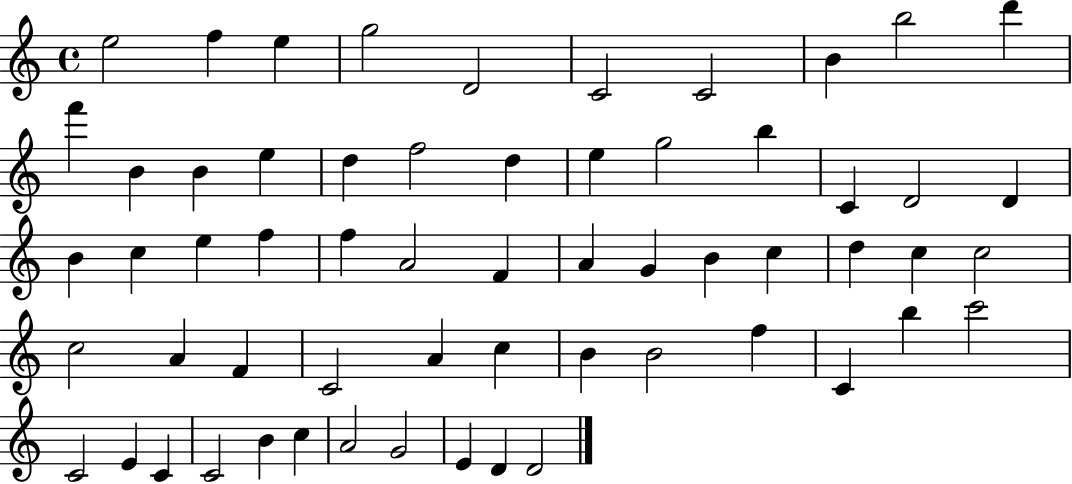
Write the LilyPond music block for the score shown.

{
  \clef treble
  \time 4/4
  \defaultTimeSignature
  \key c \major
  e''2 f''4 e''4 | g''2 d'2 | c'2 c'2 | b'4 b''2 d'''4 | \break f'''4 b'4 b'4 e''4 | d''4 f''2 d''4 | e''4 g''2 b''4 | c'4 d'2 d'4 | \break b'4 c''4 e''4 f''4 | f''4 a'2 f'4 | a'4 g'4 b'4 c''4 | d''4 c''4 c''2 | \break c''2 a'4 f'4 | c'2 a'4 c''4 | b'4 b'2 f''4 | c'4 b''4 c'''2 | \break c'2 e'4 c'4 | c'2 b'4 c''4 | a'2 g'2 | e'4 d'4 d'2 | \break \bar "|."
}